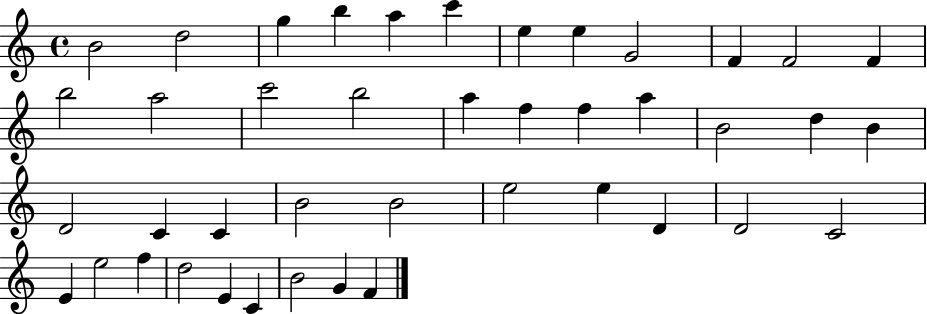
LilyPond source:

{
  \clef treble
  \time 4/4
  \defaultTimeSignature
  \key c \major
  b'2 d''2 | g''4 b''4 a''4 c'''4 | e''4 e''4 g'2 | f'4 f'2 f'4 | \break b''2 a''2 | c'''2 b''2 | a''4 f''4 f''4 a''4 | b'2 d''4 b'4 | \break d'2 c'4 c'4 | b'2 b'2 | e''2 e''4 d'4 | d'2 c'2 | \break e'4 e''2 f''4 | d''2 e'4 c'4 | b'2 g'4 f'4 | \bar "|."
}